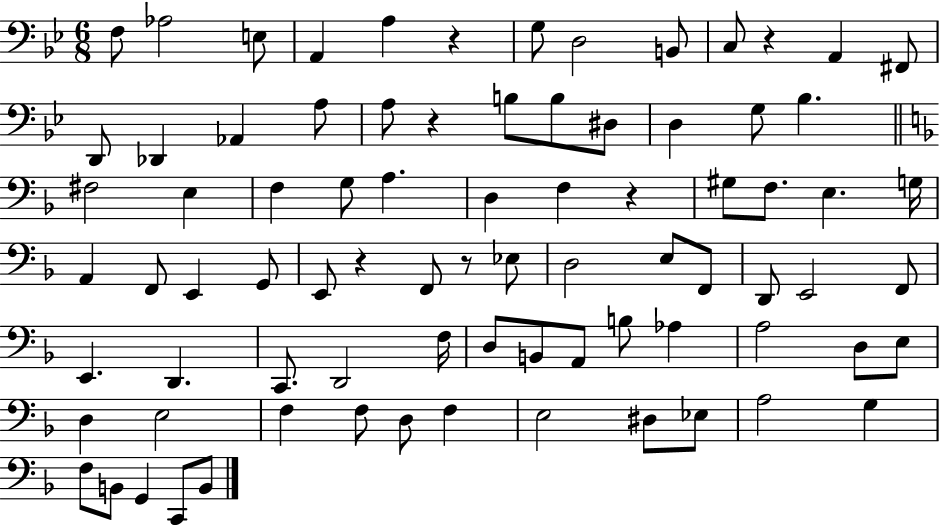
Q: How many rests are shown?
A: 6